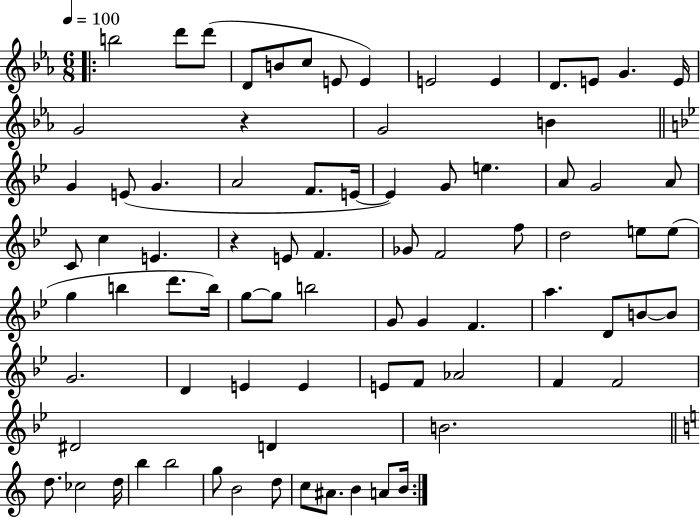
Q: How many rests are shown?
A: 2